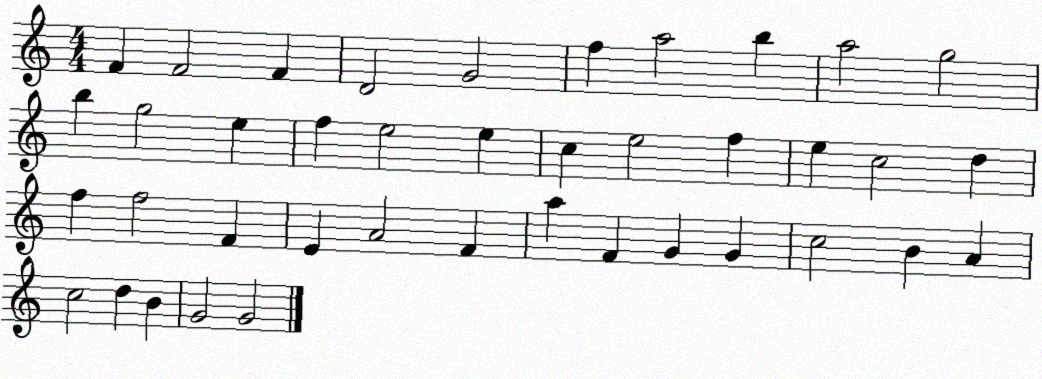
X:1
T:
M:4/4
L:1/8
K:C
F2 F4 F2 | D4 G4 | f2 a4 b2 | a4 g4 |
b2 g4 e2 | f2 e4 e2 | c2 e4 f2 | e2 c4 d2 |
f2 f4 F2 | E2 A4 F2 | a2 F2 G2 G2 | c4 B2 A2 |
c4 d2 B2 | G4 G4 |]